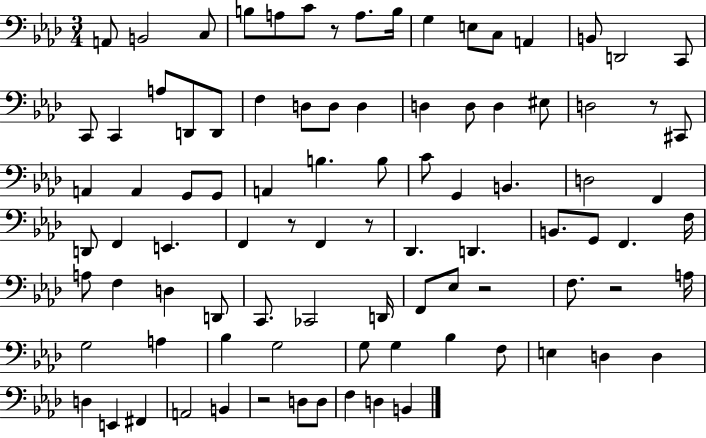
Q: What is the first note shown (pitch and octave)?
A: A2